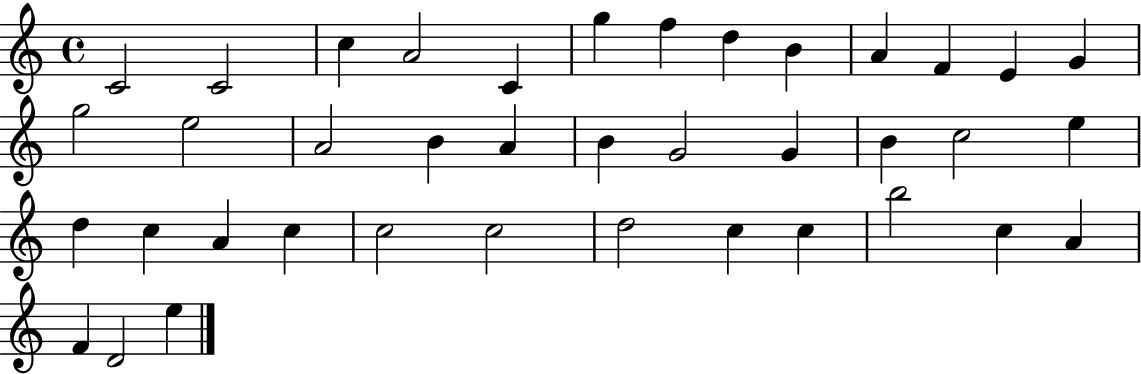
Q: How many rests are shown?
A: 0